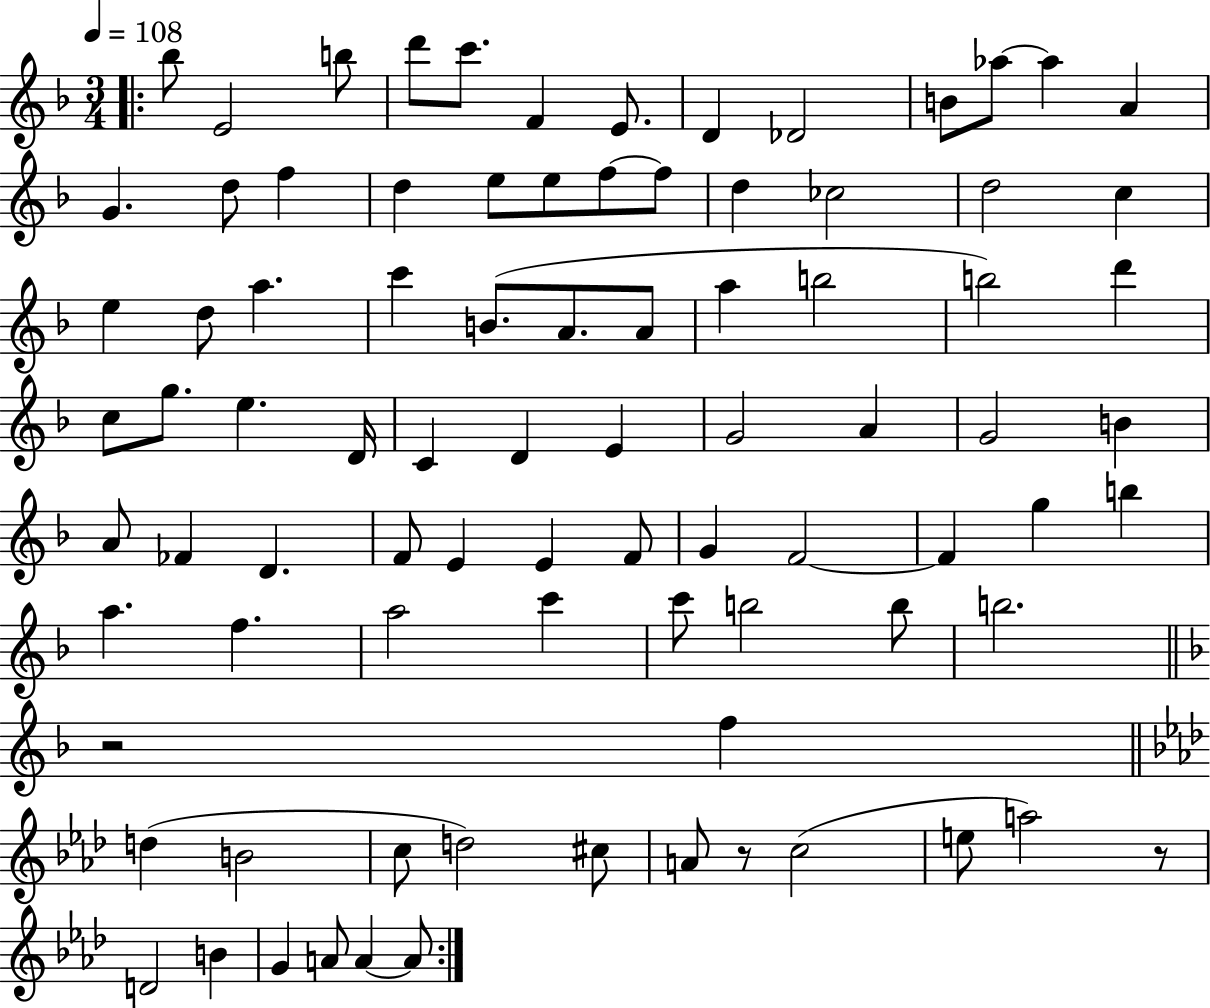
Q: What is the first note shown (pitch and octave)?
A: Bb5